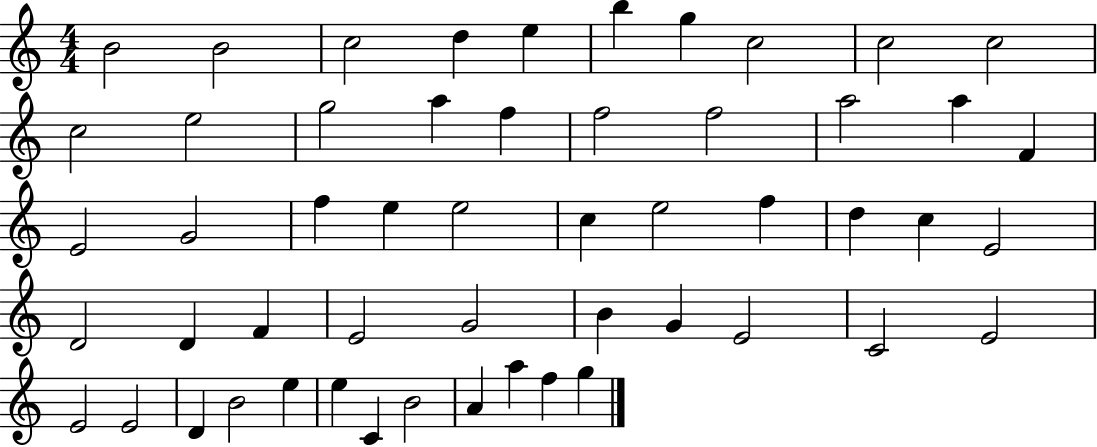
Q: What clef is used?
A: treble